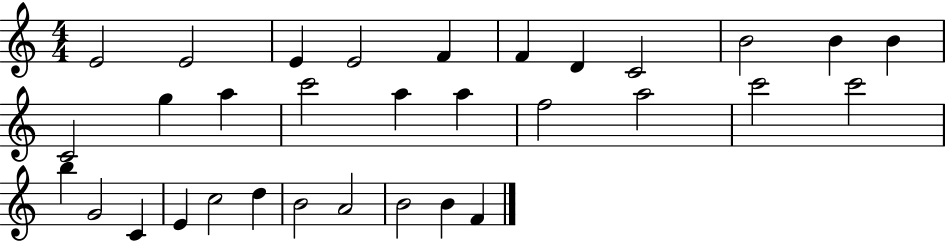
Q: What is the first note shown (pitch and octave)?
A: E4